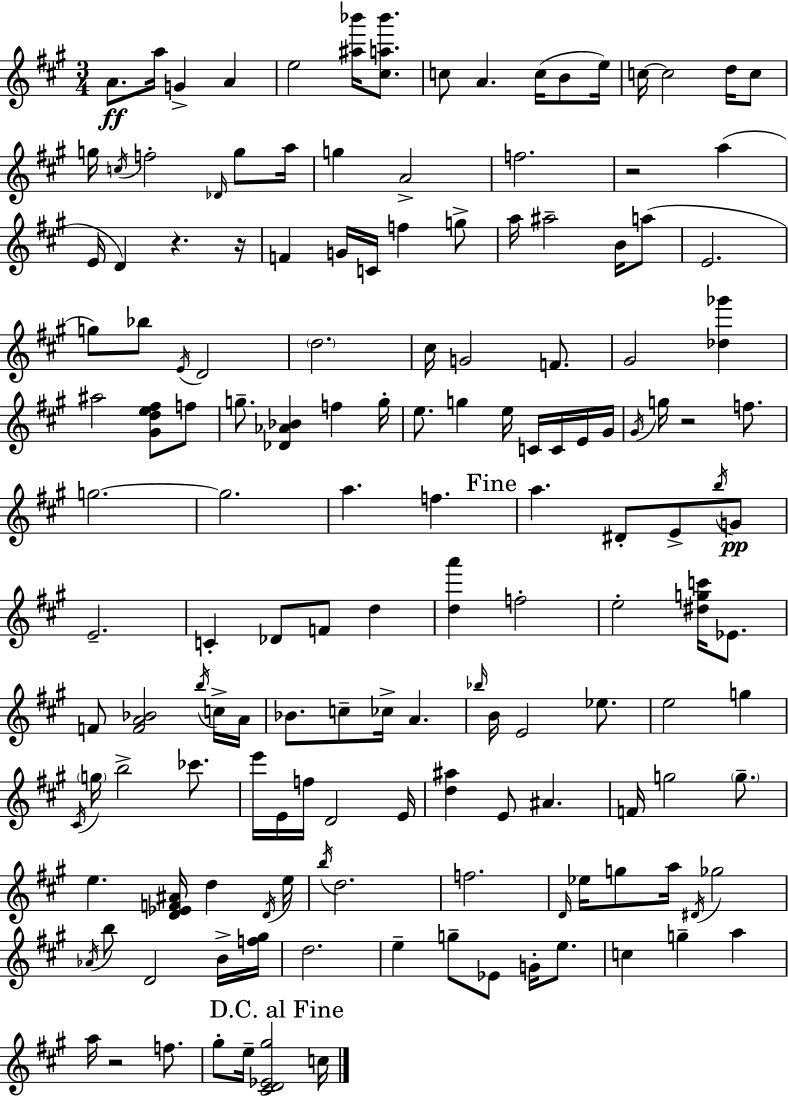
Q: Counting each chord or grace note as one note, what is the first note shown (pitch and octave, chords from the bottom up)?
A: A4